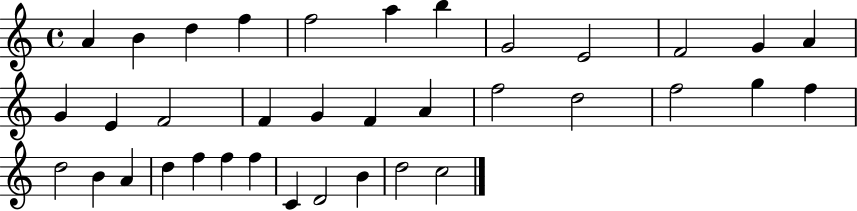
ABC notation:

X:1
T:
M:C
L:1/8
K:C
A2 B2 d2 f2 | f4 a2 b2 | G4 E4 | F4 G2 A2 |
G2 E2 F4 | F2 G2 F2 A2 | f4 d4 | f4 g2 f2 |
d4 B2 A2 | d2 f2 f2 f2 | C2 D4 B2 | d4 c4 |]